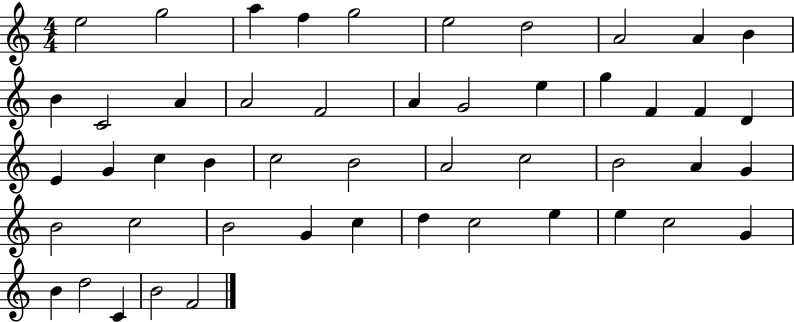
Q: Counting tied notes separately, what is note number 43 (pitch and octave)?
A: C5